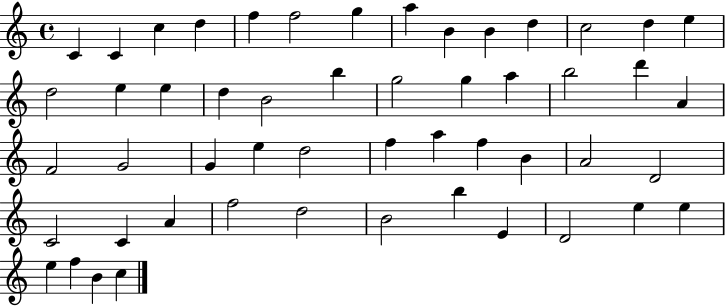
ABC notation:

X:1
T:
M:C
L:1/8
K:C
C2 C2 c2 d2 | f2 f4 g2 | a2 B2 B2 d2 | c4 d2 e2 |
d4 e2 e2 | d2 B4 b2 | g4 g2 a2 | b4 d'2 A2 |
F4 G4 | G2 e2 d4 | f2 a2 f2 B2 | A4 D4 |
C4 C2 A2 | f4 d4 | B4 b2 E2 | D4 e2 e2 |
e2 f2 B2 c2 |]